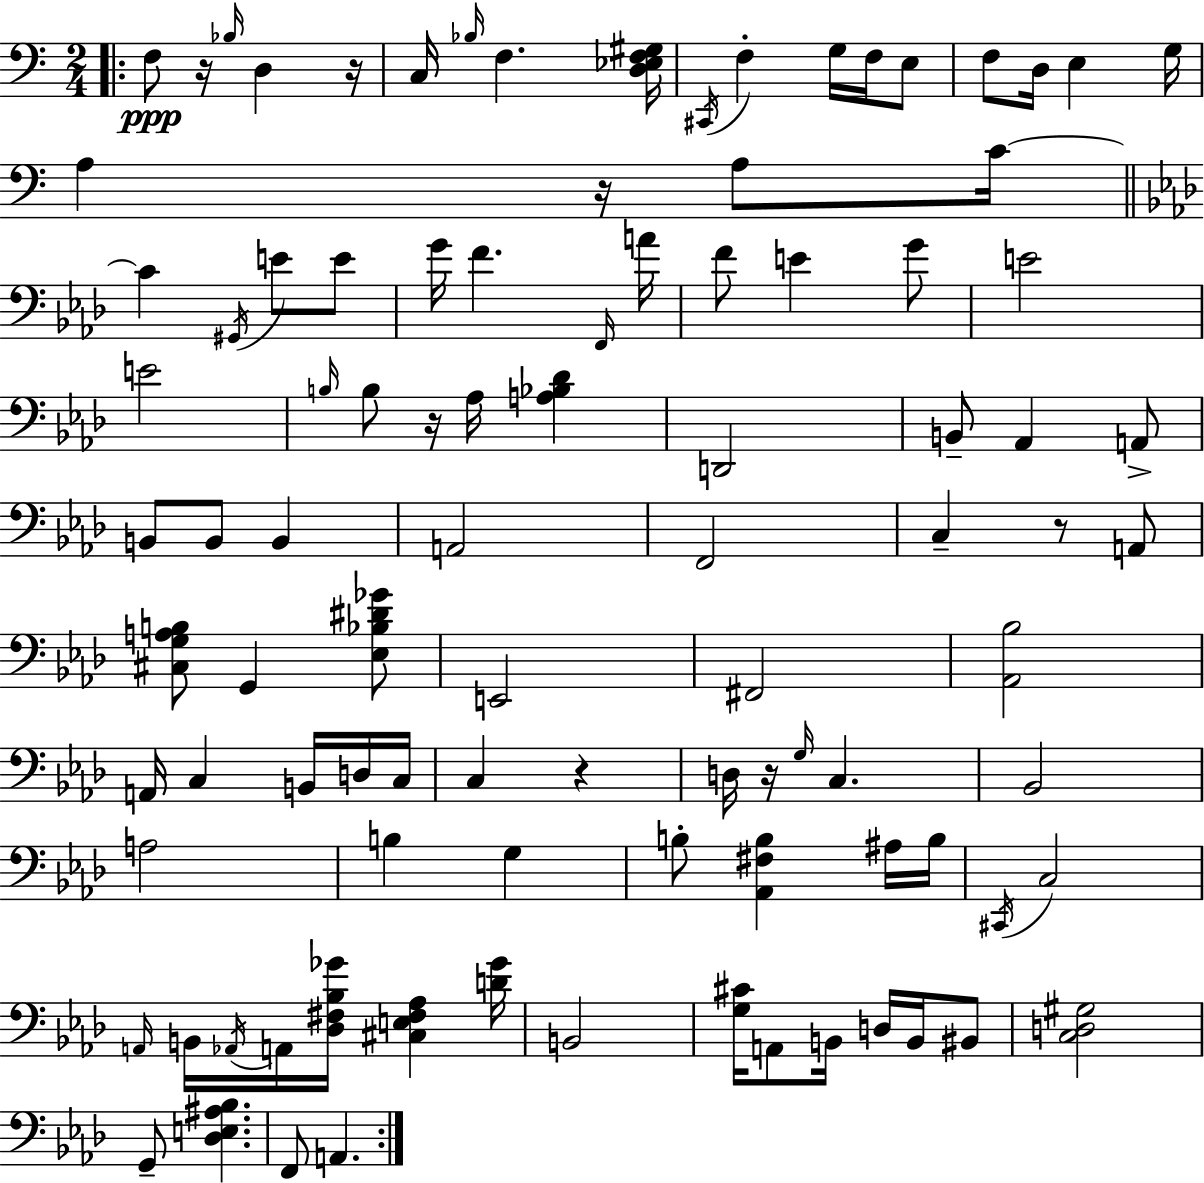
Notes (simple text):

F3/e R/s {Bb3/s} D3/q R/s C3/s {Bb3/s} F3/q. [D3,Eb3,F3,G#3]/s {C#2/s} F3/q G3/s F3/s E3/e F3/e D3/s E3/q G3/s A3/q R/s A3/e C4/s C4/q {G#2/s} E4/e E4/e G4/s F4/q. {F2/s} A4/s F4/e E4/q G4/e E4/h E4/h {B3/s} B3/e R/s Ab3/s [A3,Bb3,Db4]/q D2/h B2/e Ab2/q A2/e B2/e B2/e B2/q A2/h F2/h C3/q R/e A2/e [C#3,G3,A3,B3]/e G2/q [Eb3,Bb3,D#4,Gb4]/e E2/h F#2/h [Ab2,Bb3]/h A2/s C3/q B2/s D3/s C3/s C3/q R/q D3/s R/s {G3/s} C3/q. Bb2/h A3/h B3/q G3/q B3/e [Ab2,F#3,B3]/q A#3/s B3/s {C#2/s} C3/h {A2/s} B2/s {Ab2/s} A2/s [Db3,F#3,Bb3,Gb4]/s [C#3,E3,F#3,Ab3]/q [D4,Gb4]/s B2/h [G3,C#4]/s A2/e B2/s D3/s B2/s B#2/e [C3,D3,G#3]/h G2/e [Db3,E3,A#3,Bb3]/q. F2/e A2/q.